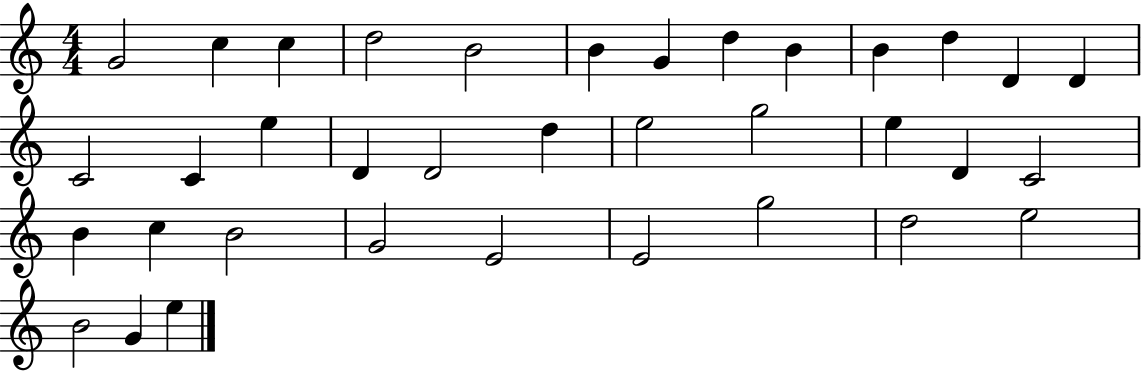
{
  \clef treble
  \numericTimeSignature
  \time 4/4
  \key c \major
  g'2 c''4 c''4 | d''2 b'2 | b'4 g'4 d''4 b'4 | b'4 d''4 d'4 d'4 | \break c'2 c'4 e''4 | d'4 d'2 d''4 | e''2 g''2 | e''4 d'4 c'2 | \break b'4 c''4 b'2 | g'2 e'2 | e'2 g''2 | d''2 e''2 | \break b'2 g'4 e''4 | \bar "|."
}